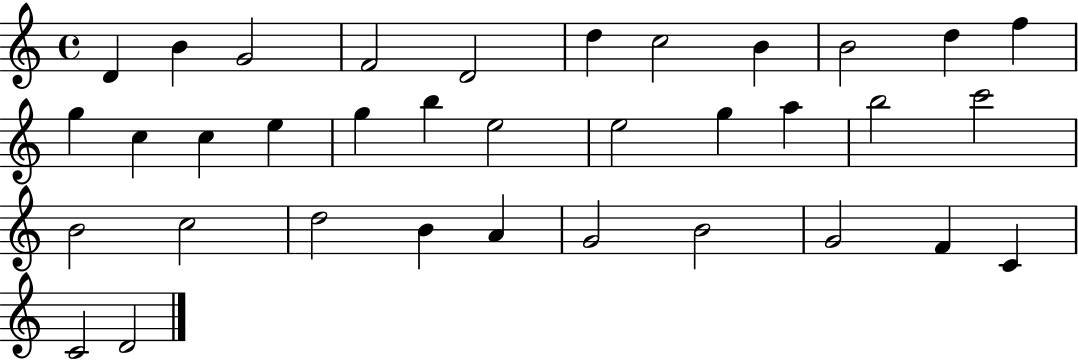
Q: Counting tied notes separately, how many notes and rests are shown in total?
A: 35